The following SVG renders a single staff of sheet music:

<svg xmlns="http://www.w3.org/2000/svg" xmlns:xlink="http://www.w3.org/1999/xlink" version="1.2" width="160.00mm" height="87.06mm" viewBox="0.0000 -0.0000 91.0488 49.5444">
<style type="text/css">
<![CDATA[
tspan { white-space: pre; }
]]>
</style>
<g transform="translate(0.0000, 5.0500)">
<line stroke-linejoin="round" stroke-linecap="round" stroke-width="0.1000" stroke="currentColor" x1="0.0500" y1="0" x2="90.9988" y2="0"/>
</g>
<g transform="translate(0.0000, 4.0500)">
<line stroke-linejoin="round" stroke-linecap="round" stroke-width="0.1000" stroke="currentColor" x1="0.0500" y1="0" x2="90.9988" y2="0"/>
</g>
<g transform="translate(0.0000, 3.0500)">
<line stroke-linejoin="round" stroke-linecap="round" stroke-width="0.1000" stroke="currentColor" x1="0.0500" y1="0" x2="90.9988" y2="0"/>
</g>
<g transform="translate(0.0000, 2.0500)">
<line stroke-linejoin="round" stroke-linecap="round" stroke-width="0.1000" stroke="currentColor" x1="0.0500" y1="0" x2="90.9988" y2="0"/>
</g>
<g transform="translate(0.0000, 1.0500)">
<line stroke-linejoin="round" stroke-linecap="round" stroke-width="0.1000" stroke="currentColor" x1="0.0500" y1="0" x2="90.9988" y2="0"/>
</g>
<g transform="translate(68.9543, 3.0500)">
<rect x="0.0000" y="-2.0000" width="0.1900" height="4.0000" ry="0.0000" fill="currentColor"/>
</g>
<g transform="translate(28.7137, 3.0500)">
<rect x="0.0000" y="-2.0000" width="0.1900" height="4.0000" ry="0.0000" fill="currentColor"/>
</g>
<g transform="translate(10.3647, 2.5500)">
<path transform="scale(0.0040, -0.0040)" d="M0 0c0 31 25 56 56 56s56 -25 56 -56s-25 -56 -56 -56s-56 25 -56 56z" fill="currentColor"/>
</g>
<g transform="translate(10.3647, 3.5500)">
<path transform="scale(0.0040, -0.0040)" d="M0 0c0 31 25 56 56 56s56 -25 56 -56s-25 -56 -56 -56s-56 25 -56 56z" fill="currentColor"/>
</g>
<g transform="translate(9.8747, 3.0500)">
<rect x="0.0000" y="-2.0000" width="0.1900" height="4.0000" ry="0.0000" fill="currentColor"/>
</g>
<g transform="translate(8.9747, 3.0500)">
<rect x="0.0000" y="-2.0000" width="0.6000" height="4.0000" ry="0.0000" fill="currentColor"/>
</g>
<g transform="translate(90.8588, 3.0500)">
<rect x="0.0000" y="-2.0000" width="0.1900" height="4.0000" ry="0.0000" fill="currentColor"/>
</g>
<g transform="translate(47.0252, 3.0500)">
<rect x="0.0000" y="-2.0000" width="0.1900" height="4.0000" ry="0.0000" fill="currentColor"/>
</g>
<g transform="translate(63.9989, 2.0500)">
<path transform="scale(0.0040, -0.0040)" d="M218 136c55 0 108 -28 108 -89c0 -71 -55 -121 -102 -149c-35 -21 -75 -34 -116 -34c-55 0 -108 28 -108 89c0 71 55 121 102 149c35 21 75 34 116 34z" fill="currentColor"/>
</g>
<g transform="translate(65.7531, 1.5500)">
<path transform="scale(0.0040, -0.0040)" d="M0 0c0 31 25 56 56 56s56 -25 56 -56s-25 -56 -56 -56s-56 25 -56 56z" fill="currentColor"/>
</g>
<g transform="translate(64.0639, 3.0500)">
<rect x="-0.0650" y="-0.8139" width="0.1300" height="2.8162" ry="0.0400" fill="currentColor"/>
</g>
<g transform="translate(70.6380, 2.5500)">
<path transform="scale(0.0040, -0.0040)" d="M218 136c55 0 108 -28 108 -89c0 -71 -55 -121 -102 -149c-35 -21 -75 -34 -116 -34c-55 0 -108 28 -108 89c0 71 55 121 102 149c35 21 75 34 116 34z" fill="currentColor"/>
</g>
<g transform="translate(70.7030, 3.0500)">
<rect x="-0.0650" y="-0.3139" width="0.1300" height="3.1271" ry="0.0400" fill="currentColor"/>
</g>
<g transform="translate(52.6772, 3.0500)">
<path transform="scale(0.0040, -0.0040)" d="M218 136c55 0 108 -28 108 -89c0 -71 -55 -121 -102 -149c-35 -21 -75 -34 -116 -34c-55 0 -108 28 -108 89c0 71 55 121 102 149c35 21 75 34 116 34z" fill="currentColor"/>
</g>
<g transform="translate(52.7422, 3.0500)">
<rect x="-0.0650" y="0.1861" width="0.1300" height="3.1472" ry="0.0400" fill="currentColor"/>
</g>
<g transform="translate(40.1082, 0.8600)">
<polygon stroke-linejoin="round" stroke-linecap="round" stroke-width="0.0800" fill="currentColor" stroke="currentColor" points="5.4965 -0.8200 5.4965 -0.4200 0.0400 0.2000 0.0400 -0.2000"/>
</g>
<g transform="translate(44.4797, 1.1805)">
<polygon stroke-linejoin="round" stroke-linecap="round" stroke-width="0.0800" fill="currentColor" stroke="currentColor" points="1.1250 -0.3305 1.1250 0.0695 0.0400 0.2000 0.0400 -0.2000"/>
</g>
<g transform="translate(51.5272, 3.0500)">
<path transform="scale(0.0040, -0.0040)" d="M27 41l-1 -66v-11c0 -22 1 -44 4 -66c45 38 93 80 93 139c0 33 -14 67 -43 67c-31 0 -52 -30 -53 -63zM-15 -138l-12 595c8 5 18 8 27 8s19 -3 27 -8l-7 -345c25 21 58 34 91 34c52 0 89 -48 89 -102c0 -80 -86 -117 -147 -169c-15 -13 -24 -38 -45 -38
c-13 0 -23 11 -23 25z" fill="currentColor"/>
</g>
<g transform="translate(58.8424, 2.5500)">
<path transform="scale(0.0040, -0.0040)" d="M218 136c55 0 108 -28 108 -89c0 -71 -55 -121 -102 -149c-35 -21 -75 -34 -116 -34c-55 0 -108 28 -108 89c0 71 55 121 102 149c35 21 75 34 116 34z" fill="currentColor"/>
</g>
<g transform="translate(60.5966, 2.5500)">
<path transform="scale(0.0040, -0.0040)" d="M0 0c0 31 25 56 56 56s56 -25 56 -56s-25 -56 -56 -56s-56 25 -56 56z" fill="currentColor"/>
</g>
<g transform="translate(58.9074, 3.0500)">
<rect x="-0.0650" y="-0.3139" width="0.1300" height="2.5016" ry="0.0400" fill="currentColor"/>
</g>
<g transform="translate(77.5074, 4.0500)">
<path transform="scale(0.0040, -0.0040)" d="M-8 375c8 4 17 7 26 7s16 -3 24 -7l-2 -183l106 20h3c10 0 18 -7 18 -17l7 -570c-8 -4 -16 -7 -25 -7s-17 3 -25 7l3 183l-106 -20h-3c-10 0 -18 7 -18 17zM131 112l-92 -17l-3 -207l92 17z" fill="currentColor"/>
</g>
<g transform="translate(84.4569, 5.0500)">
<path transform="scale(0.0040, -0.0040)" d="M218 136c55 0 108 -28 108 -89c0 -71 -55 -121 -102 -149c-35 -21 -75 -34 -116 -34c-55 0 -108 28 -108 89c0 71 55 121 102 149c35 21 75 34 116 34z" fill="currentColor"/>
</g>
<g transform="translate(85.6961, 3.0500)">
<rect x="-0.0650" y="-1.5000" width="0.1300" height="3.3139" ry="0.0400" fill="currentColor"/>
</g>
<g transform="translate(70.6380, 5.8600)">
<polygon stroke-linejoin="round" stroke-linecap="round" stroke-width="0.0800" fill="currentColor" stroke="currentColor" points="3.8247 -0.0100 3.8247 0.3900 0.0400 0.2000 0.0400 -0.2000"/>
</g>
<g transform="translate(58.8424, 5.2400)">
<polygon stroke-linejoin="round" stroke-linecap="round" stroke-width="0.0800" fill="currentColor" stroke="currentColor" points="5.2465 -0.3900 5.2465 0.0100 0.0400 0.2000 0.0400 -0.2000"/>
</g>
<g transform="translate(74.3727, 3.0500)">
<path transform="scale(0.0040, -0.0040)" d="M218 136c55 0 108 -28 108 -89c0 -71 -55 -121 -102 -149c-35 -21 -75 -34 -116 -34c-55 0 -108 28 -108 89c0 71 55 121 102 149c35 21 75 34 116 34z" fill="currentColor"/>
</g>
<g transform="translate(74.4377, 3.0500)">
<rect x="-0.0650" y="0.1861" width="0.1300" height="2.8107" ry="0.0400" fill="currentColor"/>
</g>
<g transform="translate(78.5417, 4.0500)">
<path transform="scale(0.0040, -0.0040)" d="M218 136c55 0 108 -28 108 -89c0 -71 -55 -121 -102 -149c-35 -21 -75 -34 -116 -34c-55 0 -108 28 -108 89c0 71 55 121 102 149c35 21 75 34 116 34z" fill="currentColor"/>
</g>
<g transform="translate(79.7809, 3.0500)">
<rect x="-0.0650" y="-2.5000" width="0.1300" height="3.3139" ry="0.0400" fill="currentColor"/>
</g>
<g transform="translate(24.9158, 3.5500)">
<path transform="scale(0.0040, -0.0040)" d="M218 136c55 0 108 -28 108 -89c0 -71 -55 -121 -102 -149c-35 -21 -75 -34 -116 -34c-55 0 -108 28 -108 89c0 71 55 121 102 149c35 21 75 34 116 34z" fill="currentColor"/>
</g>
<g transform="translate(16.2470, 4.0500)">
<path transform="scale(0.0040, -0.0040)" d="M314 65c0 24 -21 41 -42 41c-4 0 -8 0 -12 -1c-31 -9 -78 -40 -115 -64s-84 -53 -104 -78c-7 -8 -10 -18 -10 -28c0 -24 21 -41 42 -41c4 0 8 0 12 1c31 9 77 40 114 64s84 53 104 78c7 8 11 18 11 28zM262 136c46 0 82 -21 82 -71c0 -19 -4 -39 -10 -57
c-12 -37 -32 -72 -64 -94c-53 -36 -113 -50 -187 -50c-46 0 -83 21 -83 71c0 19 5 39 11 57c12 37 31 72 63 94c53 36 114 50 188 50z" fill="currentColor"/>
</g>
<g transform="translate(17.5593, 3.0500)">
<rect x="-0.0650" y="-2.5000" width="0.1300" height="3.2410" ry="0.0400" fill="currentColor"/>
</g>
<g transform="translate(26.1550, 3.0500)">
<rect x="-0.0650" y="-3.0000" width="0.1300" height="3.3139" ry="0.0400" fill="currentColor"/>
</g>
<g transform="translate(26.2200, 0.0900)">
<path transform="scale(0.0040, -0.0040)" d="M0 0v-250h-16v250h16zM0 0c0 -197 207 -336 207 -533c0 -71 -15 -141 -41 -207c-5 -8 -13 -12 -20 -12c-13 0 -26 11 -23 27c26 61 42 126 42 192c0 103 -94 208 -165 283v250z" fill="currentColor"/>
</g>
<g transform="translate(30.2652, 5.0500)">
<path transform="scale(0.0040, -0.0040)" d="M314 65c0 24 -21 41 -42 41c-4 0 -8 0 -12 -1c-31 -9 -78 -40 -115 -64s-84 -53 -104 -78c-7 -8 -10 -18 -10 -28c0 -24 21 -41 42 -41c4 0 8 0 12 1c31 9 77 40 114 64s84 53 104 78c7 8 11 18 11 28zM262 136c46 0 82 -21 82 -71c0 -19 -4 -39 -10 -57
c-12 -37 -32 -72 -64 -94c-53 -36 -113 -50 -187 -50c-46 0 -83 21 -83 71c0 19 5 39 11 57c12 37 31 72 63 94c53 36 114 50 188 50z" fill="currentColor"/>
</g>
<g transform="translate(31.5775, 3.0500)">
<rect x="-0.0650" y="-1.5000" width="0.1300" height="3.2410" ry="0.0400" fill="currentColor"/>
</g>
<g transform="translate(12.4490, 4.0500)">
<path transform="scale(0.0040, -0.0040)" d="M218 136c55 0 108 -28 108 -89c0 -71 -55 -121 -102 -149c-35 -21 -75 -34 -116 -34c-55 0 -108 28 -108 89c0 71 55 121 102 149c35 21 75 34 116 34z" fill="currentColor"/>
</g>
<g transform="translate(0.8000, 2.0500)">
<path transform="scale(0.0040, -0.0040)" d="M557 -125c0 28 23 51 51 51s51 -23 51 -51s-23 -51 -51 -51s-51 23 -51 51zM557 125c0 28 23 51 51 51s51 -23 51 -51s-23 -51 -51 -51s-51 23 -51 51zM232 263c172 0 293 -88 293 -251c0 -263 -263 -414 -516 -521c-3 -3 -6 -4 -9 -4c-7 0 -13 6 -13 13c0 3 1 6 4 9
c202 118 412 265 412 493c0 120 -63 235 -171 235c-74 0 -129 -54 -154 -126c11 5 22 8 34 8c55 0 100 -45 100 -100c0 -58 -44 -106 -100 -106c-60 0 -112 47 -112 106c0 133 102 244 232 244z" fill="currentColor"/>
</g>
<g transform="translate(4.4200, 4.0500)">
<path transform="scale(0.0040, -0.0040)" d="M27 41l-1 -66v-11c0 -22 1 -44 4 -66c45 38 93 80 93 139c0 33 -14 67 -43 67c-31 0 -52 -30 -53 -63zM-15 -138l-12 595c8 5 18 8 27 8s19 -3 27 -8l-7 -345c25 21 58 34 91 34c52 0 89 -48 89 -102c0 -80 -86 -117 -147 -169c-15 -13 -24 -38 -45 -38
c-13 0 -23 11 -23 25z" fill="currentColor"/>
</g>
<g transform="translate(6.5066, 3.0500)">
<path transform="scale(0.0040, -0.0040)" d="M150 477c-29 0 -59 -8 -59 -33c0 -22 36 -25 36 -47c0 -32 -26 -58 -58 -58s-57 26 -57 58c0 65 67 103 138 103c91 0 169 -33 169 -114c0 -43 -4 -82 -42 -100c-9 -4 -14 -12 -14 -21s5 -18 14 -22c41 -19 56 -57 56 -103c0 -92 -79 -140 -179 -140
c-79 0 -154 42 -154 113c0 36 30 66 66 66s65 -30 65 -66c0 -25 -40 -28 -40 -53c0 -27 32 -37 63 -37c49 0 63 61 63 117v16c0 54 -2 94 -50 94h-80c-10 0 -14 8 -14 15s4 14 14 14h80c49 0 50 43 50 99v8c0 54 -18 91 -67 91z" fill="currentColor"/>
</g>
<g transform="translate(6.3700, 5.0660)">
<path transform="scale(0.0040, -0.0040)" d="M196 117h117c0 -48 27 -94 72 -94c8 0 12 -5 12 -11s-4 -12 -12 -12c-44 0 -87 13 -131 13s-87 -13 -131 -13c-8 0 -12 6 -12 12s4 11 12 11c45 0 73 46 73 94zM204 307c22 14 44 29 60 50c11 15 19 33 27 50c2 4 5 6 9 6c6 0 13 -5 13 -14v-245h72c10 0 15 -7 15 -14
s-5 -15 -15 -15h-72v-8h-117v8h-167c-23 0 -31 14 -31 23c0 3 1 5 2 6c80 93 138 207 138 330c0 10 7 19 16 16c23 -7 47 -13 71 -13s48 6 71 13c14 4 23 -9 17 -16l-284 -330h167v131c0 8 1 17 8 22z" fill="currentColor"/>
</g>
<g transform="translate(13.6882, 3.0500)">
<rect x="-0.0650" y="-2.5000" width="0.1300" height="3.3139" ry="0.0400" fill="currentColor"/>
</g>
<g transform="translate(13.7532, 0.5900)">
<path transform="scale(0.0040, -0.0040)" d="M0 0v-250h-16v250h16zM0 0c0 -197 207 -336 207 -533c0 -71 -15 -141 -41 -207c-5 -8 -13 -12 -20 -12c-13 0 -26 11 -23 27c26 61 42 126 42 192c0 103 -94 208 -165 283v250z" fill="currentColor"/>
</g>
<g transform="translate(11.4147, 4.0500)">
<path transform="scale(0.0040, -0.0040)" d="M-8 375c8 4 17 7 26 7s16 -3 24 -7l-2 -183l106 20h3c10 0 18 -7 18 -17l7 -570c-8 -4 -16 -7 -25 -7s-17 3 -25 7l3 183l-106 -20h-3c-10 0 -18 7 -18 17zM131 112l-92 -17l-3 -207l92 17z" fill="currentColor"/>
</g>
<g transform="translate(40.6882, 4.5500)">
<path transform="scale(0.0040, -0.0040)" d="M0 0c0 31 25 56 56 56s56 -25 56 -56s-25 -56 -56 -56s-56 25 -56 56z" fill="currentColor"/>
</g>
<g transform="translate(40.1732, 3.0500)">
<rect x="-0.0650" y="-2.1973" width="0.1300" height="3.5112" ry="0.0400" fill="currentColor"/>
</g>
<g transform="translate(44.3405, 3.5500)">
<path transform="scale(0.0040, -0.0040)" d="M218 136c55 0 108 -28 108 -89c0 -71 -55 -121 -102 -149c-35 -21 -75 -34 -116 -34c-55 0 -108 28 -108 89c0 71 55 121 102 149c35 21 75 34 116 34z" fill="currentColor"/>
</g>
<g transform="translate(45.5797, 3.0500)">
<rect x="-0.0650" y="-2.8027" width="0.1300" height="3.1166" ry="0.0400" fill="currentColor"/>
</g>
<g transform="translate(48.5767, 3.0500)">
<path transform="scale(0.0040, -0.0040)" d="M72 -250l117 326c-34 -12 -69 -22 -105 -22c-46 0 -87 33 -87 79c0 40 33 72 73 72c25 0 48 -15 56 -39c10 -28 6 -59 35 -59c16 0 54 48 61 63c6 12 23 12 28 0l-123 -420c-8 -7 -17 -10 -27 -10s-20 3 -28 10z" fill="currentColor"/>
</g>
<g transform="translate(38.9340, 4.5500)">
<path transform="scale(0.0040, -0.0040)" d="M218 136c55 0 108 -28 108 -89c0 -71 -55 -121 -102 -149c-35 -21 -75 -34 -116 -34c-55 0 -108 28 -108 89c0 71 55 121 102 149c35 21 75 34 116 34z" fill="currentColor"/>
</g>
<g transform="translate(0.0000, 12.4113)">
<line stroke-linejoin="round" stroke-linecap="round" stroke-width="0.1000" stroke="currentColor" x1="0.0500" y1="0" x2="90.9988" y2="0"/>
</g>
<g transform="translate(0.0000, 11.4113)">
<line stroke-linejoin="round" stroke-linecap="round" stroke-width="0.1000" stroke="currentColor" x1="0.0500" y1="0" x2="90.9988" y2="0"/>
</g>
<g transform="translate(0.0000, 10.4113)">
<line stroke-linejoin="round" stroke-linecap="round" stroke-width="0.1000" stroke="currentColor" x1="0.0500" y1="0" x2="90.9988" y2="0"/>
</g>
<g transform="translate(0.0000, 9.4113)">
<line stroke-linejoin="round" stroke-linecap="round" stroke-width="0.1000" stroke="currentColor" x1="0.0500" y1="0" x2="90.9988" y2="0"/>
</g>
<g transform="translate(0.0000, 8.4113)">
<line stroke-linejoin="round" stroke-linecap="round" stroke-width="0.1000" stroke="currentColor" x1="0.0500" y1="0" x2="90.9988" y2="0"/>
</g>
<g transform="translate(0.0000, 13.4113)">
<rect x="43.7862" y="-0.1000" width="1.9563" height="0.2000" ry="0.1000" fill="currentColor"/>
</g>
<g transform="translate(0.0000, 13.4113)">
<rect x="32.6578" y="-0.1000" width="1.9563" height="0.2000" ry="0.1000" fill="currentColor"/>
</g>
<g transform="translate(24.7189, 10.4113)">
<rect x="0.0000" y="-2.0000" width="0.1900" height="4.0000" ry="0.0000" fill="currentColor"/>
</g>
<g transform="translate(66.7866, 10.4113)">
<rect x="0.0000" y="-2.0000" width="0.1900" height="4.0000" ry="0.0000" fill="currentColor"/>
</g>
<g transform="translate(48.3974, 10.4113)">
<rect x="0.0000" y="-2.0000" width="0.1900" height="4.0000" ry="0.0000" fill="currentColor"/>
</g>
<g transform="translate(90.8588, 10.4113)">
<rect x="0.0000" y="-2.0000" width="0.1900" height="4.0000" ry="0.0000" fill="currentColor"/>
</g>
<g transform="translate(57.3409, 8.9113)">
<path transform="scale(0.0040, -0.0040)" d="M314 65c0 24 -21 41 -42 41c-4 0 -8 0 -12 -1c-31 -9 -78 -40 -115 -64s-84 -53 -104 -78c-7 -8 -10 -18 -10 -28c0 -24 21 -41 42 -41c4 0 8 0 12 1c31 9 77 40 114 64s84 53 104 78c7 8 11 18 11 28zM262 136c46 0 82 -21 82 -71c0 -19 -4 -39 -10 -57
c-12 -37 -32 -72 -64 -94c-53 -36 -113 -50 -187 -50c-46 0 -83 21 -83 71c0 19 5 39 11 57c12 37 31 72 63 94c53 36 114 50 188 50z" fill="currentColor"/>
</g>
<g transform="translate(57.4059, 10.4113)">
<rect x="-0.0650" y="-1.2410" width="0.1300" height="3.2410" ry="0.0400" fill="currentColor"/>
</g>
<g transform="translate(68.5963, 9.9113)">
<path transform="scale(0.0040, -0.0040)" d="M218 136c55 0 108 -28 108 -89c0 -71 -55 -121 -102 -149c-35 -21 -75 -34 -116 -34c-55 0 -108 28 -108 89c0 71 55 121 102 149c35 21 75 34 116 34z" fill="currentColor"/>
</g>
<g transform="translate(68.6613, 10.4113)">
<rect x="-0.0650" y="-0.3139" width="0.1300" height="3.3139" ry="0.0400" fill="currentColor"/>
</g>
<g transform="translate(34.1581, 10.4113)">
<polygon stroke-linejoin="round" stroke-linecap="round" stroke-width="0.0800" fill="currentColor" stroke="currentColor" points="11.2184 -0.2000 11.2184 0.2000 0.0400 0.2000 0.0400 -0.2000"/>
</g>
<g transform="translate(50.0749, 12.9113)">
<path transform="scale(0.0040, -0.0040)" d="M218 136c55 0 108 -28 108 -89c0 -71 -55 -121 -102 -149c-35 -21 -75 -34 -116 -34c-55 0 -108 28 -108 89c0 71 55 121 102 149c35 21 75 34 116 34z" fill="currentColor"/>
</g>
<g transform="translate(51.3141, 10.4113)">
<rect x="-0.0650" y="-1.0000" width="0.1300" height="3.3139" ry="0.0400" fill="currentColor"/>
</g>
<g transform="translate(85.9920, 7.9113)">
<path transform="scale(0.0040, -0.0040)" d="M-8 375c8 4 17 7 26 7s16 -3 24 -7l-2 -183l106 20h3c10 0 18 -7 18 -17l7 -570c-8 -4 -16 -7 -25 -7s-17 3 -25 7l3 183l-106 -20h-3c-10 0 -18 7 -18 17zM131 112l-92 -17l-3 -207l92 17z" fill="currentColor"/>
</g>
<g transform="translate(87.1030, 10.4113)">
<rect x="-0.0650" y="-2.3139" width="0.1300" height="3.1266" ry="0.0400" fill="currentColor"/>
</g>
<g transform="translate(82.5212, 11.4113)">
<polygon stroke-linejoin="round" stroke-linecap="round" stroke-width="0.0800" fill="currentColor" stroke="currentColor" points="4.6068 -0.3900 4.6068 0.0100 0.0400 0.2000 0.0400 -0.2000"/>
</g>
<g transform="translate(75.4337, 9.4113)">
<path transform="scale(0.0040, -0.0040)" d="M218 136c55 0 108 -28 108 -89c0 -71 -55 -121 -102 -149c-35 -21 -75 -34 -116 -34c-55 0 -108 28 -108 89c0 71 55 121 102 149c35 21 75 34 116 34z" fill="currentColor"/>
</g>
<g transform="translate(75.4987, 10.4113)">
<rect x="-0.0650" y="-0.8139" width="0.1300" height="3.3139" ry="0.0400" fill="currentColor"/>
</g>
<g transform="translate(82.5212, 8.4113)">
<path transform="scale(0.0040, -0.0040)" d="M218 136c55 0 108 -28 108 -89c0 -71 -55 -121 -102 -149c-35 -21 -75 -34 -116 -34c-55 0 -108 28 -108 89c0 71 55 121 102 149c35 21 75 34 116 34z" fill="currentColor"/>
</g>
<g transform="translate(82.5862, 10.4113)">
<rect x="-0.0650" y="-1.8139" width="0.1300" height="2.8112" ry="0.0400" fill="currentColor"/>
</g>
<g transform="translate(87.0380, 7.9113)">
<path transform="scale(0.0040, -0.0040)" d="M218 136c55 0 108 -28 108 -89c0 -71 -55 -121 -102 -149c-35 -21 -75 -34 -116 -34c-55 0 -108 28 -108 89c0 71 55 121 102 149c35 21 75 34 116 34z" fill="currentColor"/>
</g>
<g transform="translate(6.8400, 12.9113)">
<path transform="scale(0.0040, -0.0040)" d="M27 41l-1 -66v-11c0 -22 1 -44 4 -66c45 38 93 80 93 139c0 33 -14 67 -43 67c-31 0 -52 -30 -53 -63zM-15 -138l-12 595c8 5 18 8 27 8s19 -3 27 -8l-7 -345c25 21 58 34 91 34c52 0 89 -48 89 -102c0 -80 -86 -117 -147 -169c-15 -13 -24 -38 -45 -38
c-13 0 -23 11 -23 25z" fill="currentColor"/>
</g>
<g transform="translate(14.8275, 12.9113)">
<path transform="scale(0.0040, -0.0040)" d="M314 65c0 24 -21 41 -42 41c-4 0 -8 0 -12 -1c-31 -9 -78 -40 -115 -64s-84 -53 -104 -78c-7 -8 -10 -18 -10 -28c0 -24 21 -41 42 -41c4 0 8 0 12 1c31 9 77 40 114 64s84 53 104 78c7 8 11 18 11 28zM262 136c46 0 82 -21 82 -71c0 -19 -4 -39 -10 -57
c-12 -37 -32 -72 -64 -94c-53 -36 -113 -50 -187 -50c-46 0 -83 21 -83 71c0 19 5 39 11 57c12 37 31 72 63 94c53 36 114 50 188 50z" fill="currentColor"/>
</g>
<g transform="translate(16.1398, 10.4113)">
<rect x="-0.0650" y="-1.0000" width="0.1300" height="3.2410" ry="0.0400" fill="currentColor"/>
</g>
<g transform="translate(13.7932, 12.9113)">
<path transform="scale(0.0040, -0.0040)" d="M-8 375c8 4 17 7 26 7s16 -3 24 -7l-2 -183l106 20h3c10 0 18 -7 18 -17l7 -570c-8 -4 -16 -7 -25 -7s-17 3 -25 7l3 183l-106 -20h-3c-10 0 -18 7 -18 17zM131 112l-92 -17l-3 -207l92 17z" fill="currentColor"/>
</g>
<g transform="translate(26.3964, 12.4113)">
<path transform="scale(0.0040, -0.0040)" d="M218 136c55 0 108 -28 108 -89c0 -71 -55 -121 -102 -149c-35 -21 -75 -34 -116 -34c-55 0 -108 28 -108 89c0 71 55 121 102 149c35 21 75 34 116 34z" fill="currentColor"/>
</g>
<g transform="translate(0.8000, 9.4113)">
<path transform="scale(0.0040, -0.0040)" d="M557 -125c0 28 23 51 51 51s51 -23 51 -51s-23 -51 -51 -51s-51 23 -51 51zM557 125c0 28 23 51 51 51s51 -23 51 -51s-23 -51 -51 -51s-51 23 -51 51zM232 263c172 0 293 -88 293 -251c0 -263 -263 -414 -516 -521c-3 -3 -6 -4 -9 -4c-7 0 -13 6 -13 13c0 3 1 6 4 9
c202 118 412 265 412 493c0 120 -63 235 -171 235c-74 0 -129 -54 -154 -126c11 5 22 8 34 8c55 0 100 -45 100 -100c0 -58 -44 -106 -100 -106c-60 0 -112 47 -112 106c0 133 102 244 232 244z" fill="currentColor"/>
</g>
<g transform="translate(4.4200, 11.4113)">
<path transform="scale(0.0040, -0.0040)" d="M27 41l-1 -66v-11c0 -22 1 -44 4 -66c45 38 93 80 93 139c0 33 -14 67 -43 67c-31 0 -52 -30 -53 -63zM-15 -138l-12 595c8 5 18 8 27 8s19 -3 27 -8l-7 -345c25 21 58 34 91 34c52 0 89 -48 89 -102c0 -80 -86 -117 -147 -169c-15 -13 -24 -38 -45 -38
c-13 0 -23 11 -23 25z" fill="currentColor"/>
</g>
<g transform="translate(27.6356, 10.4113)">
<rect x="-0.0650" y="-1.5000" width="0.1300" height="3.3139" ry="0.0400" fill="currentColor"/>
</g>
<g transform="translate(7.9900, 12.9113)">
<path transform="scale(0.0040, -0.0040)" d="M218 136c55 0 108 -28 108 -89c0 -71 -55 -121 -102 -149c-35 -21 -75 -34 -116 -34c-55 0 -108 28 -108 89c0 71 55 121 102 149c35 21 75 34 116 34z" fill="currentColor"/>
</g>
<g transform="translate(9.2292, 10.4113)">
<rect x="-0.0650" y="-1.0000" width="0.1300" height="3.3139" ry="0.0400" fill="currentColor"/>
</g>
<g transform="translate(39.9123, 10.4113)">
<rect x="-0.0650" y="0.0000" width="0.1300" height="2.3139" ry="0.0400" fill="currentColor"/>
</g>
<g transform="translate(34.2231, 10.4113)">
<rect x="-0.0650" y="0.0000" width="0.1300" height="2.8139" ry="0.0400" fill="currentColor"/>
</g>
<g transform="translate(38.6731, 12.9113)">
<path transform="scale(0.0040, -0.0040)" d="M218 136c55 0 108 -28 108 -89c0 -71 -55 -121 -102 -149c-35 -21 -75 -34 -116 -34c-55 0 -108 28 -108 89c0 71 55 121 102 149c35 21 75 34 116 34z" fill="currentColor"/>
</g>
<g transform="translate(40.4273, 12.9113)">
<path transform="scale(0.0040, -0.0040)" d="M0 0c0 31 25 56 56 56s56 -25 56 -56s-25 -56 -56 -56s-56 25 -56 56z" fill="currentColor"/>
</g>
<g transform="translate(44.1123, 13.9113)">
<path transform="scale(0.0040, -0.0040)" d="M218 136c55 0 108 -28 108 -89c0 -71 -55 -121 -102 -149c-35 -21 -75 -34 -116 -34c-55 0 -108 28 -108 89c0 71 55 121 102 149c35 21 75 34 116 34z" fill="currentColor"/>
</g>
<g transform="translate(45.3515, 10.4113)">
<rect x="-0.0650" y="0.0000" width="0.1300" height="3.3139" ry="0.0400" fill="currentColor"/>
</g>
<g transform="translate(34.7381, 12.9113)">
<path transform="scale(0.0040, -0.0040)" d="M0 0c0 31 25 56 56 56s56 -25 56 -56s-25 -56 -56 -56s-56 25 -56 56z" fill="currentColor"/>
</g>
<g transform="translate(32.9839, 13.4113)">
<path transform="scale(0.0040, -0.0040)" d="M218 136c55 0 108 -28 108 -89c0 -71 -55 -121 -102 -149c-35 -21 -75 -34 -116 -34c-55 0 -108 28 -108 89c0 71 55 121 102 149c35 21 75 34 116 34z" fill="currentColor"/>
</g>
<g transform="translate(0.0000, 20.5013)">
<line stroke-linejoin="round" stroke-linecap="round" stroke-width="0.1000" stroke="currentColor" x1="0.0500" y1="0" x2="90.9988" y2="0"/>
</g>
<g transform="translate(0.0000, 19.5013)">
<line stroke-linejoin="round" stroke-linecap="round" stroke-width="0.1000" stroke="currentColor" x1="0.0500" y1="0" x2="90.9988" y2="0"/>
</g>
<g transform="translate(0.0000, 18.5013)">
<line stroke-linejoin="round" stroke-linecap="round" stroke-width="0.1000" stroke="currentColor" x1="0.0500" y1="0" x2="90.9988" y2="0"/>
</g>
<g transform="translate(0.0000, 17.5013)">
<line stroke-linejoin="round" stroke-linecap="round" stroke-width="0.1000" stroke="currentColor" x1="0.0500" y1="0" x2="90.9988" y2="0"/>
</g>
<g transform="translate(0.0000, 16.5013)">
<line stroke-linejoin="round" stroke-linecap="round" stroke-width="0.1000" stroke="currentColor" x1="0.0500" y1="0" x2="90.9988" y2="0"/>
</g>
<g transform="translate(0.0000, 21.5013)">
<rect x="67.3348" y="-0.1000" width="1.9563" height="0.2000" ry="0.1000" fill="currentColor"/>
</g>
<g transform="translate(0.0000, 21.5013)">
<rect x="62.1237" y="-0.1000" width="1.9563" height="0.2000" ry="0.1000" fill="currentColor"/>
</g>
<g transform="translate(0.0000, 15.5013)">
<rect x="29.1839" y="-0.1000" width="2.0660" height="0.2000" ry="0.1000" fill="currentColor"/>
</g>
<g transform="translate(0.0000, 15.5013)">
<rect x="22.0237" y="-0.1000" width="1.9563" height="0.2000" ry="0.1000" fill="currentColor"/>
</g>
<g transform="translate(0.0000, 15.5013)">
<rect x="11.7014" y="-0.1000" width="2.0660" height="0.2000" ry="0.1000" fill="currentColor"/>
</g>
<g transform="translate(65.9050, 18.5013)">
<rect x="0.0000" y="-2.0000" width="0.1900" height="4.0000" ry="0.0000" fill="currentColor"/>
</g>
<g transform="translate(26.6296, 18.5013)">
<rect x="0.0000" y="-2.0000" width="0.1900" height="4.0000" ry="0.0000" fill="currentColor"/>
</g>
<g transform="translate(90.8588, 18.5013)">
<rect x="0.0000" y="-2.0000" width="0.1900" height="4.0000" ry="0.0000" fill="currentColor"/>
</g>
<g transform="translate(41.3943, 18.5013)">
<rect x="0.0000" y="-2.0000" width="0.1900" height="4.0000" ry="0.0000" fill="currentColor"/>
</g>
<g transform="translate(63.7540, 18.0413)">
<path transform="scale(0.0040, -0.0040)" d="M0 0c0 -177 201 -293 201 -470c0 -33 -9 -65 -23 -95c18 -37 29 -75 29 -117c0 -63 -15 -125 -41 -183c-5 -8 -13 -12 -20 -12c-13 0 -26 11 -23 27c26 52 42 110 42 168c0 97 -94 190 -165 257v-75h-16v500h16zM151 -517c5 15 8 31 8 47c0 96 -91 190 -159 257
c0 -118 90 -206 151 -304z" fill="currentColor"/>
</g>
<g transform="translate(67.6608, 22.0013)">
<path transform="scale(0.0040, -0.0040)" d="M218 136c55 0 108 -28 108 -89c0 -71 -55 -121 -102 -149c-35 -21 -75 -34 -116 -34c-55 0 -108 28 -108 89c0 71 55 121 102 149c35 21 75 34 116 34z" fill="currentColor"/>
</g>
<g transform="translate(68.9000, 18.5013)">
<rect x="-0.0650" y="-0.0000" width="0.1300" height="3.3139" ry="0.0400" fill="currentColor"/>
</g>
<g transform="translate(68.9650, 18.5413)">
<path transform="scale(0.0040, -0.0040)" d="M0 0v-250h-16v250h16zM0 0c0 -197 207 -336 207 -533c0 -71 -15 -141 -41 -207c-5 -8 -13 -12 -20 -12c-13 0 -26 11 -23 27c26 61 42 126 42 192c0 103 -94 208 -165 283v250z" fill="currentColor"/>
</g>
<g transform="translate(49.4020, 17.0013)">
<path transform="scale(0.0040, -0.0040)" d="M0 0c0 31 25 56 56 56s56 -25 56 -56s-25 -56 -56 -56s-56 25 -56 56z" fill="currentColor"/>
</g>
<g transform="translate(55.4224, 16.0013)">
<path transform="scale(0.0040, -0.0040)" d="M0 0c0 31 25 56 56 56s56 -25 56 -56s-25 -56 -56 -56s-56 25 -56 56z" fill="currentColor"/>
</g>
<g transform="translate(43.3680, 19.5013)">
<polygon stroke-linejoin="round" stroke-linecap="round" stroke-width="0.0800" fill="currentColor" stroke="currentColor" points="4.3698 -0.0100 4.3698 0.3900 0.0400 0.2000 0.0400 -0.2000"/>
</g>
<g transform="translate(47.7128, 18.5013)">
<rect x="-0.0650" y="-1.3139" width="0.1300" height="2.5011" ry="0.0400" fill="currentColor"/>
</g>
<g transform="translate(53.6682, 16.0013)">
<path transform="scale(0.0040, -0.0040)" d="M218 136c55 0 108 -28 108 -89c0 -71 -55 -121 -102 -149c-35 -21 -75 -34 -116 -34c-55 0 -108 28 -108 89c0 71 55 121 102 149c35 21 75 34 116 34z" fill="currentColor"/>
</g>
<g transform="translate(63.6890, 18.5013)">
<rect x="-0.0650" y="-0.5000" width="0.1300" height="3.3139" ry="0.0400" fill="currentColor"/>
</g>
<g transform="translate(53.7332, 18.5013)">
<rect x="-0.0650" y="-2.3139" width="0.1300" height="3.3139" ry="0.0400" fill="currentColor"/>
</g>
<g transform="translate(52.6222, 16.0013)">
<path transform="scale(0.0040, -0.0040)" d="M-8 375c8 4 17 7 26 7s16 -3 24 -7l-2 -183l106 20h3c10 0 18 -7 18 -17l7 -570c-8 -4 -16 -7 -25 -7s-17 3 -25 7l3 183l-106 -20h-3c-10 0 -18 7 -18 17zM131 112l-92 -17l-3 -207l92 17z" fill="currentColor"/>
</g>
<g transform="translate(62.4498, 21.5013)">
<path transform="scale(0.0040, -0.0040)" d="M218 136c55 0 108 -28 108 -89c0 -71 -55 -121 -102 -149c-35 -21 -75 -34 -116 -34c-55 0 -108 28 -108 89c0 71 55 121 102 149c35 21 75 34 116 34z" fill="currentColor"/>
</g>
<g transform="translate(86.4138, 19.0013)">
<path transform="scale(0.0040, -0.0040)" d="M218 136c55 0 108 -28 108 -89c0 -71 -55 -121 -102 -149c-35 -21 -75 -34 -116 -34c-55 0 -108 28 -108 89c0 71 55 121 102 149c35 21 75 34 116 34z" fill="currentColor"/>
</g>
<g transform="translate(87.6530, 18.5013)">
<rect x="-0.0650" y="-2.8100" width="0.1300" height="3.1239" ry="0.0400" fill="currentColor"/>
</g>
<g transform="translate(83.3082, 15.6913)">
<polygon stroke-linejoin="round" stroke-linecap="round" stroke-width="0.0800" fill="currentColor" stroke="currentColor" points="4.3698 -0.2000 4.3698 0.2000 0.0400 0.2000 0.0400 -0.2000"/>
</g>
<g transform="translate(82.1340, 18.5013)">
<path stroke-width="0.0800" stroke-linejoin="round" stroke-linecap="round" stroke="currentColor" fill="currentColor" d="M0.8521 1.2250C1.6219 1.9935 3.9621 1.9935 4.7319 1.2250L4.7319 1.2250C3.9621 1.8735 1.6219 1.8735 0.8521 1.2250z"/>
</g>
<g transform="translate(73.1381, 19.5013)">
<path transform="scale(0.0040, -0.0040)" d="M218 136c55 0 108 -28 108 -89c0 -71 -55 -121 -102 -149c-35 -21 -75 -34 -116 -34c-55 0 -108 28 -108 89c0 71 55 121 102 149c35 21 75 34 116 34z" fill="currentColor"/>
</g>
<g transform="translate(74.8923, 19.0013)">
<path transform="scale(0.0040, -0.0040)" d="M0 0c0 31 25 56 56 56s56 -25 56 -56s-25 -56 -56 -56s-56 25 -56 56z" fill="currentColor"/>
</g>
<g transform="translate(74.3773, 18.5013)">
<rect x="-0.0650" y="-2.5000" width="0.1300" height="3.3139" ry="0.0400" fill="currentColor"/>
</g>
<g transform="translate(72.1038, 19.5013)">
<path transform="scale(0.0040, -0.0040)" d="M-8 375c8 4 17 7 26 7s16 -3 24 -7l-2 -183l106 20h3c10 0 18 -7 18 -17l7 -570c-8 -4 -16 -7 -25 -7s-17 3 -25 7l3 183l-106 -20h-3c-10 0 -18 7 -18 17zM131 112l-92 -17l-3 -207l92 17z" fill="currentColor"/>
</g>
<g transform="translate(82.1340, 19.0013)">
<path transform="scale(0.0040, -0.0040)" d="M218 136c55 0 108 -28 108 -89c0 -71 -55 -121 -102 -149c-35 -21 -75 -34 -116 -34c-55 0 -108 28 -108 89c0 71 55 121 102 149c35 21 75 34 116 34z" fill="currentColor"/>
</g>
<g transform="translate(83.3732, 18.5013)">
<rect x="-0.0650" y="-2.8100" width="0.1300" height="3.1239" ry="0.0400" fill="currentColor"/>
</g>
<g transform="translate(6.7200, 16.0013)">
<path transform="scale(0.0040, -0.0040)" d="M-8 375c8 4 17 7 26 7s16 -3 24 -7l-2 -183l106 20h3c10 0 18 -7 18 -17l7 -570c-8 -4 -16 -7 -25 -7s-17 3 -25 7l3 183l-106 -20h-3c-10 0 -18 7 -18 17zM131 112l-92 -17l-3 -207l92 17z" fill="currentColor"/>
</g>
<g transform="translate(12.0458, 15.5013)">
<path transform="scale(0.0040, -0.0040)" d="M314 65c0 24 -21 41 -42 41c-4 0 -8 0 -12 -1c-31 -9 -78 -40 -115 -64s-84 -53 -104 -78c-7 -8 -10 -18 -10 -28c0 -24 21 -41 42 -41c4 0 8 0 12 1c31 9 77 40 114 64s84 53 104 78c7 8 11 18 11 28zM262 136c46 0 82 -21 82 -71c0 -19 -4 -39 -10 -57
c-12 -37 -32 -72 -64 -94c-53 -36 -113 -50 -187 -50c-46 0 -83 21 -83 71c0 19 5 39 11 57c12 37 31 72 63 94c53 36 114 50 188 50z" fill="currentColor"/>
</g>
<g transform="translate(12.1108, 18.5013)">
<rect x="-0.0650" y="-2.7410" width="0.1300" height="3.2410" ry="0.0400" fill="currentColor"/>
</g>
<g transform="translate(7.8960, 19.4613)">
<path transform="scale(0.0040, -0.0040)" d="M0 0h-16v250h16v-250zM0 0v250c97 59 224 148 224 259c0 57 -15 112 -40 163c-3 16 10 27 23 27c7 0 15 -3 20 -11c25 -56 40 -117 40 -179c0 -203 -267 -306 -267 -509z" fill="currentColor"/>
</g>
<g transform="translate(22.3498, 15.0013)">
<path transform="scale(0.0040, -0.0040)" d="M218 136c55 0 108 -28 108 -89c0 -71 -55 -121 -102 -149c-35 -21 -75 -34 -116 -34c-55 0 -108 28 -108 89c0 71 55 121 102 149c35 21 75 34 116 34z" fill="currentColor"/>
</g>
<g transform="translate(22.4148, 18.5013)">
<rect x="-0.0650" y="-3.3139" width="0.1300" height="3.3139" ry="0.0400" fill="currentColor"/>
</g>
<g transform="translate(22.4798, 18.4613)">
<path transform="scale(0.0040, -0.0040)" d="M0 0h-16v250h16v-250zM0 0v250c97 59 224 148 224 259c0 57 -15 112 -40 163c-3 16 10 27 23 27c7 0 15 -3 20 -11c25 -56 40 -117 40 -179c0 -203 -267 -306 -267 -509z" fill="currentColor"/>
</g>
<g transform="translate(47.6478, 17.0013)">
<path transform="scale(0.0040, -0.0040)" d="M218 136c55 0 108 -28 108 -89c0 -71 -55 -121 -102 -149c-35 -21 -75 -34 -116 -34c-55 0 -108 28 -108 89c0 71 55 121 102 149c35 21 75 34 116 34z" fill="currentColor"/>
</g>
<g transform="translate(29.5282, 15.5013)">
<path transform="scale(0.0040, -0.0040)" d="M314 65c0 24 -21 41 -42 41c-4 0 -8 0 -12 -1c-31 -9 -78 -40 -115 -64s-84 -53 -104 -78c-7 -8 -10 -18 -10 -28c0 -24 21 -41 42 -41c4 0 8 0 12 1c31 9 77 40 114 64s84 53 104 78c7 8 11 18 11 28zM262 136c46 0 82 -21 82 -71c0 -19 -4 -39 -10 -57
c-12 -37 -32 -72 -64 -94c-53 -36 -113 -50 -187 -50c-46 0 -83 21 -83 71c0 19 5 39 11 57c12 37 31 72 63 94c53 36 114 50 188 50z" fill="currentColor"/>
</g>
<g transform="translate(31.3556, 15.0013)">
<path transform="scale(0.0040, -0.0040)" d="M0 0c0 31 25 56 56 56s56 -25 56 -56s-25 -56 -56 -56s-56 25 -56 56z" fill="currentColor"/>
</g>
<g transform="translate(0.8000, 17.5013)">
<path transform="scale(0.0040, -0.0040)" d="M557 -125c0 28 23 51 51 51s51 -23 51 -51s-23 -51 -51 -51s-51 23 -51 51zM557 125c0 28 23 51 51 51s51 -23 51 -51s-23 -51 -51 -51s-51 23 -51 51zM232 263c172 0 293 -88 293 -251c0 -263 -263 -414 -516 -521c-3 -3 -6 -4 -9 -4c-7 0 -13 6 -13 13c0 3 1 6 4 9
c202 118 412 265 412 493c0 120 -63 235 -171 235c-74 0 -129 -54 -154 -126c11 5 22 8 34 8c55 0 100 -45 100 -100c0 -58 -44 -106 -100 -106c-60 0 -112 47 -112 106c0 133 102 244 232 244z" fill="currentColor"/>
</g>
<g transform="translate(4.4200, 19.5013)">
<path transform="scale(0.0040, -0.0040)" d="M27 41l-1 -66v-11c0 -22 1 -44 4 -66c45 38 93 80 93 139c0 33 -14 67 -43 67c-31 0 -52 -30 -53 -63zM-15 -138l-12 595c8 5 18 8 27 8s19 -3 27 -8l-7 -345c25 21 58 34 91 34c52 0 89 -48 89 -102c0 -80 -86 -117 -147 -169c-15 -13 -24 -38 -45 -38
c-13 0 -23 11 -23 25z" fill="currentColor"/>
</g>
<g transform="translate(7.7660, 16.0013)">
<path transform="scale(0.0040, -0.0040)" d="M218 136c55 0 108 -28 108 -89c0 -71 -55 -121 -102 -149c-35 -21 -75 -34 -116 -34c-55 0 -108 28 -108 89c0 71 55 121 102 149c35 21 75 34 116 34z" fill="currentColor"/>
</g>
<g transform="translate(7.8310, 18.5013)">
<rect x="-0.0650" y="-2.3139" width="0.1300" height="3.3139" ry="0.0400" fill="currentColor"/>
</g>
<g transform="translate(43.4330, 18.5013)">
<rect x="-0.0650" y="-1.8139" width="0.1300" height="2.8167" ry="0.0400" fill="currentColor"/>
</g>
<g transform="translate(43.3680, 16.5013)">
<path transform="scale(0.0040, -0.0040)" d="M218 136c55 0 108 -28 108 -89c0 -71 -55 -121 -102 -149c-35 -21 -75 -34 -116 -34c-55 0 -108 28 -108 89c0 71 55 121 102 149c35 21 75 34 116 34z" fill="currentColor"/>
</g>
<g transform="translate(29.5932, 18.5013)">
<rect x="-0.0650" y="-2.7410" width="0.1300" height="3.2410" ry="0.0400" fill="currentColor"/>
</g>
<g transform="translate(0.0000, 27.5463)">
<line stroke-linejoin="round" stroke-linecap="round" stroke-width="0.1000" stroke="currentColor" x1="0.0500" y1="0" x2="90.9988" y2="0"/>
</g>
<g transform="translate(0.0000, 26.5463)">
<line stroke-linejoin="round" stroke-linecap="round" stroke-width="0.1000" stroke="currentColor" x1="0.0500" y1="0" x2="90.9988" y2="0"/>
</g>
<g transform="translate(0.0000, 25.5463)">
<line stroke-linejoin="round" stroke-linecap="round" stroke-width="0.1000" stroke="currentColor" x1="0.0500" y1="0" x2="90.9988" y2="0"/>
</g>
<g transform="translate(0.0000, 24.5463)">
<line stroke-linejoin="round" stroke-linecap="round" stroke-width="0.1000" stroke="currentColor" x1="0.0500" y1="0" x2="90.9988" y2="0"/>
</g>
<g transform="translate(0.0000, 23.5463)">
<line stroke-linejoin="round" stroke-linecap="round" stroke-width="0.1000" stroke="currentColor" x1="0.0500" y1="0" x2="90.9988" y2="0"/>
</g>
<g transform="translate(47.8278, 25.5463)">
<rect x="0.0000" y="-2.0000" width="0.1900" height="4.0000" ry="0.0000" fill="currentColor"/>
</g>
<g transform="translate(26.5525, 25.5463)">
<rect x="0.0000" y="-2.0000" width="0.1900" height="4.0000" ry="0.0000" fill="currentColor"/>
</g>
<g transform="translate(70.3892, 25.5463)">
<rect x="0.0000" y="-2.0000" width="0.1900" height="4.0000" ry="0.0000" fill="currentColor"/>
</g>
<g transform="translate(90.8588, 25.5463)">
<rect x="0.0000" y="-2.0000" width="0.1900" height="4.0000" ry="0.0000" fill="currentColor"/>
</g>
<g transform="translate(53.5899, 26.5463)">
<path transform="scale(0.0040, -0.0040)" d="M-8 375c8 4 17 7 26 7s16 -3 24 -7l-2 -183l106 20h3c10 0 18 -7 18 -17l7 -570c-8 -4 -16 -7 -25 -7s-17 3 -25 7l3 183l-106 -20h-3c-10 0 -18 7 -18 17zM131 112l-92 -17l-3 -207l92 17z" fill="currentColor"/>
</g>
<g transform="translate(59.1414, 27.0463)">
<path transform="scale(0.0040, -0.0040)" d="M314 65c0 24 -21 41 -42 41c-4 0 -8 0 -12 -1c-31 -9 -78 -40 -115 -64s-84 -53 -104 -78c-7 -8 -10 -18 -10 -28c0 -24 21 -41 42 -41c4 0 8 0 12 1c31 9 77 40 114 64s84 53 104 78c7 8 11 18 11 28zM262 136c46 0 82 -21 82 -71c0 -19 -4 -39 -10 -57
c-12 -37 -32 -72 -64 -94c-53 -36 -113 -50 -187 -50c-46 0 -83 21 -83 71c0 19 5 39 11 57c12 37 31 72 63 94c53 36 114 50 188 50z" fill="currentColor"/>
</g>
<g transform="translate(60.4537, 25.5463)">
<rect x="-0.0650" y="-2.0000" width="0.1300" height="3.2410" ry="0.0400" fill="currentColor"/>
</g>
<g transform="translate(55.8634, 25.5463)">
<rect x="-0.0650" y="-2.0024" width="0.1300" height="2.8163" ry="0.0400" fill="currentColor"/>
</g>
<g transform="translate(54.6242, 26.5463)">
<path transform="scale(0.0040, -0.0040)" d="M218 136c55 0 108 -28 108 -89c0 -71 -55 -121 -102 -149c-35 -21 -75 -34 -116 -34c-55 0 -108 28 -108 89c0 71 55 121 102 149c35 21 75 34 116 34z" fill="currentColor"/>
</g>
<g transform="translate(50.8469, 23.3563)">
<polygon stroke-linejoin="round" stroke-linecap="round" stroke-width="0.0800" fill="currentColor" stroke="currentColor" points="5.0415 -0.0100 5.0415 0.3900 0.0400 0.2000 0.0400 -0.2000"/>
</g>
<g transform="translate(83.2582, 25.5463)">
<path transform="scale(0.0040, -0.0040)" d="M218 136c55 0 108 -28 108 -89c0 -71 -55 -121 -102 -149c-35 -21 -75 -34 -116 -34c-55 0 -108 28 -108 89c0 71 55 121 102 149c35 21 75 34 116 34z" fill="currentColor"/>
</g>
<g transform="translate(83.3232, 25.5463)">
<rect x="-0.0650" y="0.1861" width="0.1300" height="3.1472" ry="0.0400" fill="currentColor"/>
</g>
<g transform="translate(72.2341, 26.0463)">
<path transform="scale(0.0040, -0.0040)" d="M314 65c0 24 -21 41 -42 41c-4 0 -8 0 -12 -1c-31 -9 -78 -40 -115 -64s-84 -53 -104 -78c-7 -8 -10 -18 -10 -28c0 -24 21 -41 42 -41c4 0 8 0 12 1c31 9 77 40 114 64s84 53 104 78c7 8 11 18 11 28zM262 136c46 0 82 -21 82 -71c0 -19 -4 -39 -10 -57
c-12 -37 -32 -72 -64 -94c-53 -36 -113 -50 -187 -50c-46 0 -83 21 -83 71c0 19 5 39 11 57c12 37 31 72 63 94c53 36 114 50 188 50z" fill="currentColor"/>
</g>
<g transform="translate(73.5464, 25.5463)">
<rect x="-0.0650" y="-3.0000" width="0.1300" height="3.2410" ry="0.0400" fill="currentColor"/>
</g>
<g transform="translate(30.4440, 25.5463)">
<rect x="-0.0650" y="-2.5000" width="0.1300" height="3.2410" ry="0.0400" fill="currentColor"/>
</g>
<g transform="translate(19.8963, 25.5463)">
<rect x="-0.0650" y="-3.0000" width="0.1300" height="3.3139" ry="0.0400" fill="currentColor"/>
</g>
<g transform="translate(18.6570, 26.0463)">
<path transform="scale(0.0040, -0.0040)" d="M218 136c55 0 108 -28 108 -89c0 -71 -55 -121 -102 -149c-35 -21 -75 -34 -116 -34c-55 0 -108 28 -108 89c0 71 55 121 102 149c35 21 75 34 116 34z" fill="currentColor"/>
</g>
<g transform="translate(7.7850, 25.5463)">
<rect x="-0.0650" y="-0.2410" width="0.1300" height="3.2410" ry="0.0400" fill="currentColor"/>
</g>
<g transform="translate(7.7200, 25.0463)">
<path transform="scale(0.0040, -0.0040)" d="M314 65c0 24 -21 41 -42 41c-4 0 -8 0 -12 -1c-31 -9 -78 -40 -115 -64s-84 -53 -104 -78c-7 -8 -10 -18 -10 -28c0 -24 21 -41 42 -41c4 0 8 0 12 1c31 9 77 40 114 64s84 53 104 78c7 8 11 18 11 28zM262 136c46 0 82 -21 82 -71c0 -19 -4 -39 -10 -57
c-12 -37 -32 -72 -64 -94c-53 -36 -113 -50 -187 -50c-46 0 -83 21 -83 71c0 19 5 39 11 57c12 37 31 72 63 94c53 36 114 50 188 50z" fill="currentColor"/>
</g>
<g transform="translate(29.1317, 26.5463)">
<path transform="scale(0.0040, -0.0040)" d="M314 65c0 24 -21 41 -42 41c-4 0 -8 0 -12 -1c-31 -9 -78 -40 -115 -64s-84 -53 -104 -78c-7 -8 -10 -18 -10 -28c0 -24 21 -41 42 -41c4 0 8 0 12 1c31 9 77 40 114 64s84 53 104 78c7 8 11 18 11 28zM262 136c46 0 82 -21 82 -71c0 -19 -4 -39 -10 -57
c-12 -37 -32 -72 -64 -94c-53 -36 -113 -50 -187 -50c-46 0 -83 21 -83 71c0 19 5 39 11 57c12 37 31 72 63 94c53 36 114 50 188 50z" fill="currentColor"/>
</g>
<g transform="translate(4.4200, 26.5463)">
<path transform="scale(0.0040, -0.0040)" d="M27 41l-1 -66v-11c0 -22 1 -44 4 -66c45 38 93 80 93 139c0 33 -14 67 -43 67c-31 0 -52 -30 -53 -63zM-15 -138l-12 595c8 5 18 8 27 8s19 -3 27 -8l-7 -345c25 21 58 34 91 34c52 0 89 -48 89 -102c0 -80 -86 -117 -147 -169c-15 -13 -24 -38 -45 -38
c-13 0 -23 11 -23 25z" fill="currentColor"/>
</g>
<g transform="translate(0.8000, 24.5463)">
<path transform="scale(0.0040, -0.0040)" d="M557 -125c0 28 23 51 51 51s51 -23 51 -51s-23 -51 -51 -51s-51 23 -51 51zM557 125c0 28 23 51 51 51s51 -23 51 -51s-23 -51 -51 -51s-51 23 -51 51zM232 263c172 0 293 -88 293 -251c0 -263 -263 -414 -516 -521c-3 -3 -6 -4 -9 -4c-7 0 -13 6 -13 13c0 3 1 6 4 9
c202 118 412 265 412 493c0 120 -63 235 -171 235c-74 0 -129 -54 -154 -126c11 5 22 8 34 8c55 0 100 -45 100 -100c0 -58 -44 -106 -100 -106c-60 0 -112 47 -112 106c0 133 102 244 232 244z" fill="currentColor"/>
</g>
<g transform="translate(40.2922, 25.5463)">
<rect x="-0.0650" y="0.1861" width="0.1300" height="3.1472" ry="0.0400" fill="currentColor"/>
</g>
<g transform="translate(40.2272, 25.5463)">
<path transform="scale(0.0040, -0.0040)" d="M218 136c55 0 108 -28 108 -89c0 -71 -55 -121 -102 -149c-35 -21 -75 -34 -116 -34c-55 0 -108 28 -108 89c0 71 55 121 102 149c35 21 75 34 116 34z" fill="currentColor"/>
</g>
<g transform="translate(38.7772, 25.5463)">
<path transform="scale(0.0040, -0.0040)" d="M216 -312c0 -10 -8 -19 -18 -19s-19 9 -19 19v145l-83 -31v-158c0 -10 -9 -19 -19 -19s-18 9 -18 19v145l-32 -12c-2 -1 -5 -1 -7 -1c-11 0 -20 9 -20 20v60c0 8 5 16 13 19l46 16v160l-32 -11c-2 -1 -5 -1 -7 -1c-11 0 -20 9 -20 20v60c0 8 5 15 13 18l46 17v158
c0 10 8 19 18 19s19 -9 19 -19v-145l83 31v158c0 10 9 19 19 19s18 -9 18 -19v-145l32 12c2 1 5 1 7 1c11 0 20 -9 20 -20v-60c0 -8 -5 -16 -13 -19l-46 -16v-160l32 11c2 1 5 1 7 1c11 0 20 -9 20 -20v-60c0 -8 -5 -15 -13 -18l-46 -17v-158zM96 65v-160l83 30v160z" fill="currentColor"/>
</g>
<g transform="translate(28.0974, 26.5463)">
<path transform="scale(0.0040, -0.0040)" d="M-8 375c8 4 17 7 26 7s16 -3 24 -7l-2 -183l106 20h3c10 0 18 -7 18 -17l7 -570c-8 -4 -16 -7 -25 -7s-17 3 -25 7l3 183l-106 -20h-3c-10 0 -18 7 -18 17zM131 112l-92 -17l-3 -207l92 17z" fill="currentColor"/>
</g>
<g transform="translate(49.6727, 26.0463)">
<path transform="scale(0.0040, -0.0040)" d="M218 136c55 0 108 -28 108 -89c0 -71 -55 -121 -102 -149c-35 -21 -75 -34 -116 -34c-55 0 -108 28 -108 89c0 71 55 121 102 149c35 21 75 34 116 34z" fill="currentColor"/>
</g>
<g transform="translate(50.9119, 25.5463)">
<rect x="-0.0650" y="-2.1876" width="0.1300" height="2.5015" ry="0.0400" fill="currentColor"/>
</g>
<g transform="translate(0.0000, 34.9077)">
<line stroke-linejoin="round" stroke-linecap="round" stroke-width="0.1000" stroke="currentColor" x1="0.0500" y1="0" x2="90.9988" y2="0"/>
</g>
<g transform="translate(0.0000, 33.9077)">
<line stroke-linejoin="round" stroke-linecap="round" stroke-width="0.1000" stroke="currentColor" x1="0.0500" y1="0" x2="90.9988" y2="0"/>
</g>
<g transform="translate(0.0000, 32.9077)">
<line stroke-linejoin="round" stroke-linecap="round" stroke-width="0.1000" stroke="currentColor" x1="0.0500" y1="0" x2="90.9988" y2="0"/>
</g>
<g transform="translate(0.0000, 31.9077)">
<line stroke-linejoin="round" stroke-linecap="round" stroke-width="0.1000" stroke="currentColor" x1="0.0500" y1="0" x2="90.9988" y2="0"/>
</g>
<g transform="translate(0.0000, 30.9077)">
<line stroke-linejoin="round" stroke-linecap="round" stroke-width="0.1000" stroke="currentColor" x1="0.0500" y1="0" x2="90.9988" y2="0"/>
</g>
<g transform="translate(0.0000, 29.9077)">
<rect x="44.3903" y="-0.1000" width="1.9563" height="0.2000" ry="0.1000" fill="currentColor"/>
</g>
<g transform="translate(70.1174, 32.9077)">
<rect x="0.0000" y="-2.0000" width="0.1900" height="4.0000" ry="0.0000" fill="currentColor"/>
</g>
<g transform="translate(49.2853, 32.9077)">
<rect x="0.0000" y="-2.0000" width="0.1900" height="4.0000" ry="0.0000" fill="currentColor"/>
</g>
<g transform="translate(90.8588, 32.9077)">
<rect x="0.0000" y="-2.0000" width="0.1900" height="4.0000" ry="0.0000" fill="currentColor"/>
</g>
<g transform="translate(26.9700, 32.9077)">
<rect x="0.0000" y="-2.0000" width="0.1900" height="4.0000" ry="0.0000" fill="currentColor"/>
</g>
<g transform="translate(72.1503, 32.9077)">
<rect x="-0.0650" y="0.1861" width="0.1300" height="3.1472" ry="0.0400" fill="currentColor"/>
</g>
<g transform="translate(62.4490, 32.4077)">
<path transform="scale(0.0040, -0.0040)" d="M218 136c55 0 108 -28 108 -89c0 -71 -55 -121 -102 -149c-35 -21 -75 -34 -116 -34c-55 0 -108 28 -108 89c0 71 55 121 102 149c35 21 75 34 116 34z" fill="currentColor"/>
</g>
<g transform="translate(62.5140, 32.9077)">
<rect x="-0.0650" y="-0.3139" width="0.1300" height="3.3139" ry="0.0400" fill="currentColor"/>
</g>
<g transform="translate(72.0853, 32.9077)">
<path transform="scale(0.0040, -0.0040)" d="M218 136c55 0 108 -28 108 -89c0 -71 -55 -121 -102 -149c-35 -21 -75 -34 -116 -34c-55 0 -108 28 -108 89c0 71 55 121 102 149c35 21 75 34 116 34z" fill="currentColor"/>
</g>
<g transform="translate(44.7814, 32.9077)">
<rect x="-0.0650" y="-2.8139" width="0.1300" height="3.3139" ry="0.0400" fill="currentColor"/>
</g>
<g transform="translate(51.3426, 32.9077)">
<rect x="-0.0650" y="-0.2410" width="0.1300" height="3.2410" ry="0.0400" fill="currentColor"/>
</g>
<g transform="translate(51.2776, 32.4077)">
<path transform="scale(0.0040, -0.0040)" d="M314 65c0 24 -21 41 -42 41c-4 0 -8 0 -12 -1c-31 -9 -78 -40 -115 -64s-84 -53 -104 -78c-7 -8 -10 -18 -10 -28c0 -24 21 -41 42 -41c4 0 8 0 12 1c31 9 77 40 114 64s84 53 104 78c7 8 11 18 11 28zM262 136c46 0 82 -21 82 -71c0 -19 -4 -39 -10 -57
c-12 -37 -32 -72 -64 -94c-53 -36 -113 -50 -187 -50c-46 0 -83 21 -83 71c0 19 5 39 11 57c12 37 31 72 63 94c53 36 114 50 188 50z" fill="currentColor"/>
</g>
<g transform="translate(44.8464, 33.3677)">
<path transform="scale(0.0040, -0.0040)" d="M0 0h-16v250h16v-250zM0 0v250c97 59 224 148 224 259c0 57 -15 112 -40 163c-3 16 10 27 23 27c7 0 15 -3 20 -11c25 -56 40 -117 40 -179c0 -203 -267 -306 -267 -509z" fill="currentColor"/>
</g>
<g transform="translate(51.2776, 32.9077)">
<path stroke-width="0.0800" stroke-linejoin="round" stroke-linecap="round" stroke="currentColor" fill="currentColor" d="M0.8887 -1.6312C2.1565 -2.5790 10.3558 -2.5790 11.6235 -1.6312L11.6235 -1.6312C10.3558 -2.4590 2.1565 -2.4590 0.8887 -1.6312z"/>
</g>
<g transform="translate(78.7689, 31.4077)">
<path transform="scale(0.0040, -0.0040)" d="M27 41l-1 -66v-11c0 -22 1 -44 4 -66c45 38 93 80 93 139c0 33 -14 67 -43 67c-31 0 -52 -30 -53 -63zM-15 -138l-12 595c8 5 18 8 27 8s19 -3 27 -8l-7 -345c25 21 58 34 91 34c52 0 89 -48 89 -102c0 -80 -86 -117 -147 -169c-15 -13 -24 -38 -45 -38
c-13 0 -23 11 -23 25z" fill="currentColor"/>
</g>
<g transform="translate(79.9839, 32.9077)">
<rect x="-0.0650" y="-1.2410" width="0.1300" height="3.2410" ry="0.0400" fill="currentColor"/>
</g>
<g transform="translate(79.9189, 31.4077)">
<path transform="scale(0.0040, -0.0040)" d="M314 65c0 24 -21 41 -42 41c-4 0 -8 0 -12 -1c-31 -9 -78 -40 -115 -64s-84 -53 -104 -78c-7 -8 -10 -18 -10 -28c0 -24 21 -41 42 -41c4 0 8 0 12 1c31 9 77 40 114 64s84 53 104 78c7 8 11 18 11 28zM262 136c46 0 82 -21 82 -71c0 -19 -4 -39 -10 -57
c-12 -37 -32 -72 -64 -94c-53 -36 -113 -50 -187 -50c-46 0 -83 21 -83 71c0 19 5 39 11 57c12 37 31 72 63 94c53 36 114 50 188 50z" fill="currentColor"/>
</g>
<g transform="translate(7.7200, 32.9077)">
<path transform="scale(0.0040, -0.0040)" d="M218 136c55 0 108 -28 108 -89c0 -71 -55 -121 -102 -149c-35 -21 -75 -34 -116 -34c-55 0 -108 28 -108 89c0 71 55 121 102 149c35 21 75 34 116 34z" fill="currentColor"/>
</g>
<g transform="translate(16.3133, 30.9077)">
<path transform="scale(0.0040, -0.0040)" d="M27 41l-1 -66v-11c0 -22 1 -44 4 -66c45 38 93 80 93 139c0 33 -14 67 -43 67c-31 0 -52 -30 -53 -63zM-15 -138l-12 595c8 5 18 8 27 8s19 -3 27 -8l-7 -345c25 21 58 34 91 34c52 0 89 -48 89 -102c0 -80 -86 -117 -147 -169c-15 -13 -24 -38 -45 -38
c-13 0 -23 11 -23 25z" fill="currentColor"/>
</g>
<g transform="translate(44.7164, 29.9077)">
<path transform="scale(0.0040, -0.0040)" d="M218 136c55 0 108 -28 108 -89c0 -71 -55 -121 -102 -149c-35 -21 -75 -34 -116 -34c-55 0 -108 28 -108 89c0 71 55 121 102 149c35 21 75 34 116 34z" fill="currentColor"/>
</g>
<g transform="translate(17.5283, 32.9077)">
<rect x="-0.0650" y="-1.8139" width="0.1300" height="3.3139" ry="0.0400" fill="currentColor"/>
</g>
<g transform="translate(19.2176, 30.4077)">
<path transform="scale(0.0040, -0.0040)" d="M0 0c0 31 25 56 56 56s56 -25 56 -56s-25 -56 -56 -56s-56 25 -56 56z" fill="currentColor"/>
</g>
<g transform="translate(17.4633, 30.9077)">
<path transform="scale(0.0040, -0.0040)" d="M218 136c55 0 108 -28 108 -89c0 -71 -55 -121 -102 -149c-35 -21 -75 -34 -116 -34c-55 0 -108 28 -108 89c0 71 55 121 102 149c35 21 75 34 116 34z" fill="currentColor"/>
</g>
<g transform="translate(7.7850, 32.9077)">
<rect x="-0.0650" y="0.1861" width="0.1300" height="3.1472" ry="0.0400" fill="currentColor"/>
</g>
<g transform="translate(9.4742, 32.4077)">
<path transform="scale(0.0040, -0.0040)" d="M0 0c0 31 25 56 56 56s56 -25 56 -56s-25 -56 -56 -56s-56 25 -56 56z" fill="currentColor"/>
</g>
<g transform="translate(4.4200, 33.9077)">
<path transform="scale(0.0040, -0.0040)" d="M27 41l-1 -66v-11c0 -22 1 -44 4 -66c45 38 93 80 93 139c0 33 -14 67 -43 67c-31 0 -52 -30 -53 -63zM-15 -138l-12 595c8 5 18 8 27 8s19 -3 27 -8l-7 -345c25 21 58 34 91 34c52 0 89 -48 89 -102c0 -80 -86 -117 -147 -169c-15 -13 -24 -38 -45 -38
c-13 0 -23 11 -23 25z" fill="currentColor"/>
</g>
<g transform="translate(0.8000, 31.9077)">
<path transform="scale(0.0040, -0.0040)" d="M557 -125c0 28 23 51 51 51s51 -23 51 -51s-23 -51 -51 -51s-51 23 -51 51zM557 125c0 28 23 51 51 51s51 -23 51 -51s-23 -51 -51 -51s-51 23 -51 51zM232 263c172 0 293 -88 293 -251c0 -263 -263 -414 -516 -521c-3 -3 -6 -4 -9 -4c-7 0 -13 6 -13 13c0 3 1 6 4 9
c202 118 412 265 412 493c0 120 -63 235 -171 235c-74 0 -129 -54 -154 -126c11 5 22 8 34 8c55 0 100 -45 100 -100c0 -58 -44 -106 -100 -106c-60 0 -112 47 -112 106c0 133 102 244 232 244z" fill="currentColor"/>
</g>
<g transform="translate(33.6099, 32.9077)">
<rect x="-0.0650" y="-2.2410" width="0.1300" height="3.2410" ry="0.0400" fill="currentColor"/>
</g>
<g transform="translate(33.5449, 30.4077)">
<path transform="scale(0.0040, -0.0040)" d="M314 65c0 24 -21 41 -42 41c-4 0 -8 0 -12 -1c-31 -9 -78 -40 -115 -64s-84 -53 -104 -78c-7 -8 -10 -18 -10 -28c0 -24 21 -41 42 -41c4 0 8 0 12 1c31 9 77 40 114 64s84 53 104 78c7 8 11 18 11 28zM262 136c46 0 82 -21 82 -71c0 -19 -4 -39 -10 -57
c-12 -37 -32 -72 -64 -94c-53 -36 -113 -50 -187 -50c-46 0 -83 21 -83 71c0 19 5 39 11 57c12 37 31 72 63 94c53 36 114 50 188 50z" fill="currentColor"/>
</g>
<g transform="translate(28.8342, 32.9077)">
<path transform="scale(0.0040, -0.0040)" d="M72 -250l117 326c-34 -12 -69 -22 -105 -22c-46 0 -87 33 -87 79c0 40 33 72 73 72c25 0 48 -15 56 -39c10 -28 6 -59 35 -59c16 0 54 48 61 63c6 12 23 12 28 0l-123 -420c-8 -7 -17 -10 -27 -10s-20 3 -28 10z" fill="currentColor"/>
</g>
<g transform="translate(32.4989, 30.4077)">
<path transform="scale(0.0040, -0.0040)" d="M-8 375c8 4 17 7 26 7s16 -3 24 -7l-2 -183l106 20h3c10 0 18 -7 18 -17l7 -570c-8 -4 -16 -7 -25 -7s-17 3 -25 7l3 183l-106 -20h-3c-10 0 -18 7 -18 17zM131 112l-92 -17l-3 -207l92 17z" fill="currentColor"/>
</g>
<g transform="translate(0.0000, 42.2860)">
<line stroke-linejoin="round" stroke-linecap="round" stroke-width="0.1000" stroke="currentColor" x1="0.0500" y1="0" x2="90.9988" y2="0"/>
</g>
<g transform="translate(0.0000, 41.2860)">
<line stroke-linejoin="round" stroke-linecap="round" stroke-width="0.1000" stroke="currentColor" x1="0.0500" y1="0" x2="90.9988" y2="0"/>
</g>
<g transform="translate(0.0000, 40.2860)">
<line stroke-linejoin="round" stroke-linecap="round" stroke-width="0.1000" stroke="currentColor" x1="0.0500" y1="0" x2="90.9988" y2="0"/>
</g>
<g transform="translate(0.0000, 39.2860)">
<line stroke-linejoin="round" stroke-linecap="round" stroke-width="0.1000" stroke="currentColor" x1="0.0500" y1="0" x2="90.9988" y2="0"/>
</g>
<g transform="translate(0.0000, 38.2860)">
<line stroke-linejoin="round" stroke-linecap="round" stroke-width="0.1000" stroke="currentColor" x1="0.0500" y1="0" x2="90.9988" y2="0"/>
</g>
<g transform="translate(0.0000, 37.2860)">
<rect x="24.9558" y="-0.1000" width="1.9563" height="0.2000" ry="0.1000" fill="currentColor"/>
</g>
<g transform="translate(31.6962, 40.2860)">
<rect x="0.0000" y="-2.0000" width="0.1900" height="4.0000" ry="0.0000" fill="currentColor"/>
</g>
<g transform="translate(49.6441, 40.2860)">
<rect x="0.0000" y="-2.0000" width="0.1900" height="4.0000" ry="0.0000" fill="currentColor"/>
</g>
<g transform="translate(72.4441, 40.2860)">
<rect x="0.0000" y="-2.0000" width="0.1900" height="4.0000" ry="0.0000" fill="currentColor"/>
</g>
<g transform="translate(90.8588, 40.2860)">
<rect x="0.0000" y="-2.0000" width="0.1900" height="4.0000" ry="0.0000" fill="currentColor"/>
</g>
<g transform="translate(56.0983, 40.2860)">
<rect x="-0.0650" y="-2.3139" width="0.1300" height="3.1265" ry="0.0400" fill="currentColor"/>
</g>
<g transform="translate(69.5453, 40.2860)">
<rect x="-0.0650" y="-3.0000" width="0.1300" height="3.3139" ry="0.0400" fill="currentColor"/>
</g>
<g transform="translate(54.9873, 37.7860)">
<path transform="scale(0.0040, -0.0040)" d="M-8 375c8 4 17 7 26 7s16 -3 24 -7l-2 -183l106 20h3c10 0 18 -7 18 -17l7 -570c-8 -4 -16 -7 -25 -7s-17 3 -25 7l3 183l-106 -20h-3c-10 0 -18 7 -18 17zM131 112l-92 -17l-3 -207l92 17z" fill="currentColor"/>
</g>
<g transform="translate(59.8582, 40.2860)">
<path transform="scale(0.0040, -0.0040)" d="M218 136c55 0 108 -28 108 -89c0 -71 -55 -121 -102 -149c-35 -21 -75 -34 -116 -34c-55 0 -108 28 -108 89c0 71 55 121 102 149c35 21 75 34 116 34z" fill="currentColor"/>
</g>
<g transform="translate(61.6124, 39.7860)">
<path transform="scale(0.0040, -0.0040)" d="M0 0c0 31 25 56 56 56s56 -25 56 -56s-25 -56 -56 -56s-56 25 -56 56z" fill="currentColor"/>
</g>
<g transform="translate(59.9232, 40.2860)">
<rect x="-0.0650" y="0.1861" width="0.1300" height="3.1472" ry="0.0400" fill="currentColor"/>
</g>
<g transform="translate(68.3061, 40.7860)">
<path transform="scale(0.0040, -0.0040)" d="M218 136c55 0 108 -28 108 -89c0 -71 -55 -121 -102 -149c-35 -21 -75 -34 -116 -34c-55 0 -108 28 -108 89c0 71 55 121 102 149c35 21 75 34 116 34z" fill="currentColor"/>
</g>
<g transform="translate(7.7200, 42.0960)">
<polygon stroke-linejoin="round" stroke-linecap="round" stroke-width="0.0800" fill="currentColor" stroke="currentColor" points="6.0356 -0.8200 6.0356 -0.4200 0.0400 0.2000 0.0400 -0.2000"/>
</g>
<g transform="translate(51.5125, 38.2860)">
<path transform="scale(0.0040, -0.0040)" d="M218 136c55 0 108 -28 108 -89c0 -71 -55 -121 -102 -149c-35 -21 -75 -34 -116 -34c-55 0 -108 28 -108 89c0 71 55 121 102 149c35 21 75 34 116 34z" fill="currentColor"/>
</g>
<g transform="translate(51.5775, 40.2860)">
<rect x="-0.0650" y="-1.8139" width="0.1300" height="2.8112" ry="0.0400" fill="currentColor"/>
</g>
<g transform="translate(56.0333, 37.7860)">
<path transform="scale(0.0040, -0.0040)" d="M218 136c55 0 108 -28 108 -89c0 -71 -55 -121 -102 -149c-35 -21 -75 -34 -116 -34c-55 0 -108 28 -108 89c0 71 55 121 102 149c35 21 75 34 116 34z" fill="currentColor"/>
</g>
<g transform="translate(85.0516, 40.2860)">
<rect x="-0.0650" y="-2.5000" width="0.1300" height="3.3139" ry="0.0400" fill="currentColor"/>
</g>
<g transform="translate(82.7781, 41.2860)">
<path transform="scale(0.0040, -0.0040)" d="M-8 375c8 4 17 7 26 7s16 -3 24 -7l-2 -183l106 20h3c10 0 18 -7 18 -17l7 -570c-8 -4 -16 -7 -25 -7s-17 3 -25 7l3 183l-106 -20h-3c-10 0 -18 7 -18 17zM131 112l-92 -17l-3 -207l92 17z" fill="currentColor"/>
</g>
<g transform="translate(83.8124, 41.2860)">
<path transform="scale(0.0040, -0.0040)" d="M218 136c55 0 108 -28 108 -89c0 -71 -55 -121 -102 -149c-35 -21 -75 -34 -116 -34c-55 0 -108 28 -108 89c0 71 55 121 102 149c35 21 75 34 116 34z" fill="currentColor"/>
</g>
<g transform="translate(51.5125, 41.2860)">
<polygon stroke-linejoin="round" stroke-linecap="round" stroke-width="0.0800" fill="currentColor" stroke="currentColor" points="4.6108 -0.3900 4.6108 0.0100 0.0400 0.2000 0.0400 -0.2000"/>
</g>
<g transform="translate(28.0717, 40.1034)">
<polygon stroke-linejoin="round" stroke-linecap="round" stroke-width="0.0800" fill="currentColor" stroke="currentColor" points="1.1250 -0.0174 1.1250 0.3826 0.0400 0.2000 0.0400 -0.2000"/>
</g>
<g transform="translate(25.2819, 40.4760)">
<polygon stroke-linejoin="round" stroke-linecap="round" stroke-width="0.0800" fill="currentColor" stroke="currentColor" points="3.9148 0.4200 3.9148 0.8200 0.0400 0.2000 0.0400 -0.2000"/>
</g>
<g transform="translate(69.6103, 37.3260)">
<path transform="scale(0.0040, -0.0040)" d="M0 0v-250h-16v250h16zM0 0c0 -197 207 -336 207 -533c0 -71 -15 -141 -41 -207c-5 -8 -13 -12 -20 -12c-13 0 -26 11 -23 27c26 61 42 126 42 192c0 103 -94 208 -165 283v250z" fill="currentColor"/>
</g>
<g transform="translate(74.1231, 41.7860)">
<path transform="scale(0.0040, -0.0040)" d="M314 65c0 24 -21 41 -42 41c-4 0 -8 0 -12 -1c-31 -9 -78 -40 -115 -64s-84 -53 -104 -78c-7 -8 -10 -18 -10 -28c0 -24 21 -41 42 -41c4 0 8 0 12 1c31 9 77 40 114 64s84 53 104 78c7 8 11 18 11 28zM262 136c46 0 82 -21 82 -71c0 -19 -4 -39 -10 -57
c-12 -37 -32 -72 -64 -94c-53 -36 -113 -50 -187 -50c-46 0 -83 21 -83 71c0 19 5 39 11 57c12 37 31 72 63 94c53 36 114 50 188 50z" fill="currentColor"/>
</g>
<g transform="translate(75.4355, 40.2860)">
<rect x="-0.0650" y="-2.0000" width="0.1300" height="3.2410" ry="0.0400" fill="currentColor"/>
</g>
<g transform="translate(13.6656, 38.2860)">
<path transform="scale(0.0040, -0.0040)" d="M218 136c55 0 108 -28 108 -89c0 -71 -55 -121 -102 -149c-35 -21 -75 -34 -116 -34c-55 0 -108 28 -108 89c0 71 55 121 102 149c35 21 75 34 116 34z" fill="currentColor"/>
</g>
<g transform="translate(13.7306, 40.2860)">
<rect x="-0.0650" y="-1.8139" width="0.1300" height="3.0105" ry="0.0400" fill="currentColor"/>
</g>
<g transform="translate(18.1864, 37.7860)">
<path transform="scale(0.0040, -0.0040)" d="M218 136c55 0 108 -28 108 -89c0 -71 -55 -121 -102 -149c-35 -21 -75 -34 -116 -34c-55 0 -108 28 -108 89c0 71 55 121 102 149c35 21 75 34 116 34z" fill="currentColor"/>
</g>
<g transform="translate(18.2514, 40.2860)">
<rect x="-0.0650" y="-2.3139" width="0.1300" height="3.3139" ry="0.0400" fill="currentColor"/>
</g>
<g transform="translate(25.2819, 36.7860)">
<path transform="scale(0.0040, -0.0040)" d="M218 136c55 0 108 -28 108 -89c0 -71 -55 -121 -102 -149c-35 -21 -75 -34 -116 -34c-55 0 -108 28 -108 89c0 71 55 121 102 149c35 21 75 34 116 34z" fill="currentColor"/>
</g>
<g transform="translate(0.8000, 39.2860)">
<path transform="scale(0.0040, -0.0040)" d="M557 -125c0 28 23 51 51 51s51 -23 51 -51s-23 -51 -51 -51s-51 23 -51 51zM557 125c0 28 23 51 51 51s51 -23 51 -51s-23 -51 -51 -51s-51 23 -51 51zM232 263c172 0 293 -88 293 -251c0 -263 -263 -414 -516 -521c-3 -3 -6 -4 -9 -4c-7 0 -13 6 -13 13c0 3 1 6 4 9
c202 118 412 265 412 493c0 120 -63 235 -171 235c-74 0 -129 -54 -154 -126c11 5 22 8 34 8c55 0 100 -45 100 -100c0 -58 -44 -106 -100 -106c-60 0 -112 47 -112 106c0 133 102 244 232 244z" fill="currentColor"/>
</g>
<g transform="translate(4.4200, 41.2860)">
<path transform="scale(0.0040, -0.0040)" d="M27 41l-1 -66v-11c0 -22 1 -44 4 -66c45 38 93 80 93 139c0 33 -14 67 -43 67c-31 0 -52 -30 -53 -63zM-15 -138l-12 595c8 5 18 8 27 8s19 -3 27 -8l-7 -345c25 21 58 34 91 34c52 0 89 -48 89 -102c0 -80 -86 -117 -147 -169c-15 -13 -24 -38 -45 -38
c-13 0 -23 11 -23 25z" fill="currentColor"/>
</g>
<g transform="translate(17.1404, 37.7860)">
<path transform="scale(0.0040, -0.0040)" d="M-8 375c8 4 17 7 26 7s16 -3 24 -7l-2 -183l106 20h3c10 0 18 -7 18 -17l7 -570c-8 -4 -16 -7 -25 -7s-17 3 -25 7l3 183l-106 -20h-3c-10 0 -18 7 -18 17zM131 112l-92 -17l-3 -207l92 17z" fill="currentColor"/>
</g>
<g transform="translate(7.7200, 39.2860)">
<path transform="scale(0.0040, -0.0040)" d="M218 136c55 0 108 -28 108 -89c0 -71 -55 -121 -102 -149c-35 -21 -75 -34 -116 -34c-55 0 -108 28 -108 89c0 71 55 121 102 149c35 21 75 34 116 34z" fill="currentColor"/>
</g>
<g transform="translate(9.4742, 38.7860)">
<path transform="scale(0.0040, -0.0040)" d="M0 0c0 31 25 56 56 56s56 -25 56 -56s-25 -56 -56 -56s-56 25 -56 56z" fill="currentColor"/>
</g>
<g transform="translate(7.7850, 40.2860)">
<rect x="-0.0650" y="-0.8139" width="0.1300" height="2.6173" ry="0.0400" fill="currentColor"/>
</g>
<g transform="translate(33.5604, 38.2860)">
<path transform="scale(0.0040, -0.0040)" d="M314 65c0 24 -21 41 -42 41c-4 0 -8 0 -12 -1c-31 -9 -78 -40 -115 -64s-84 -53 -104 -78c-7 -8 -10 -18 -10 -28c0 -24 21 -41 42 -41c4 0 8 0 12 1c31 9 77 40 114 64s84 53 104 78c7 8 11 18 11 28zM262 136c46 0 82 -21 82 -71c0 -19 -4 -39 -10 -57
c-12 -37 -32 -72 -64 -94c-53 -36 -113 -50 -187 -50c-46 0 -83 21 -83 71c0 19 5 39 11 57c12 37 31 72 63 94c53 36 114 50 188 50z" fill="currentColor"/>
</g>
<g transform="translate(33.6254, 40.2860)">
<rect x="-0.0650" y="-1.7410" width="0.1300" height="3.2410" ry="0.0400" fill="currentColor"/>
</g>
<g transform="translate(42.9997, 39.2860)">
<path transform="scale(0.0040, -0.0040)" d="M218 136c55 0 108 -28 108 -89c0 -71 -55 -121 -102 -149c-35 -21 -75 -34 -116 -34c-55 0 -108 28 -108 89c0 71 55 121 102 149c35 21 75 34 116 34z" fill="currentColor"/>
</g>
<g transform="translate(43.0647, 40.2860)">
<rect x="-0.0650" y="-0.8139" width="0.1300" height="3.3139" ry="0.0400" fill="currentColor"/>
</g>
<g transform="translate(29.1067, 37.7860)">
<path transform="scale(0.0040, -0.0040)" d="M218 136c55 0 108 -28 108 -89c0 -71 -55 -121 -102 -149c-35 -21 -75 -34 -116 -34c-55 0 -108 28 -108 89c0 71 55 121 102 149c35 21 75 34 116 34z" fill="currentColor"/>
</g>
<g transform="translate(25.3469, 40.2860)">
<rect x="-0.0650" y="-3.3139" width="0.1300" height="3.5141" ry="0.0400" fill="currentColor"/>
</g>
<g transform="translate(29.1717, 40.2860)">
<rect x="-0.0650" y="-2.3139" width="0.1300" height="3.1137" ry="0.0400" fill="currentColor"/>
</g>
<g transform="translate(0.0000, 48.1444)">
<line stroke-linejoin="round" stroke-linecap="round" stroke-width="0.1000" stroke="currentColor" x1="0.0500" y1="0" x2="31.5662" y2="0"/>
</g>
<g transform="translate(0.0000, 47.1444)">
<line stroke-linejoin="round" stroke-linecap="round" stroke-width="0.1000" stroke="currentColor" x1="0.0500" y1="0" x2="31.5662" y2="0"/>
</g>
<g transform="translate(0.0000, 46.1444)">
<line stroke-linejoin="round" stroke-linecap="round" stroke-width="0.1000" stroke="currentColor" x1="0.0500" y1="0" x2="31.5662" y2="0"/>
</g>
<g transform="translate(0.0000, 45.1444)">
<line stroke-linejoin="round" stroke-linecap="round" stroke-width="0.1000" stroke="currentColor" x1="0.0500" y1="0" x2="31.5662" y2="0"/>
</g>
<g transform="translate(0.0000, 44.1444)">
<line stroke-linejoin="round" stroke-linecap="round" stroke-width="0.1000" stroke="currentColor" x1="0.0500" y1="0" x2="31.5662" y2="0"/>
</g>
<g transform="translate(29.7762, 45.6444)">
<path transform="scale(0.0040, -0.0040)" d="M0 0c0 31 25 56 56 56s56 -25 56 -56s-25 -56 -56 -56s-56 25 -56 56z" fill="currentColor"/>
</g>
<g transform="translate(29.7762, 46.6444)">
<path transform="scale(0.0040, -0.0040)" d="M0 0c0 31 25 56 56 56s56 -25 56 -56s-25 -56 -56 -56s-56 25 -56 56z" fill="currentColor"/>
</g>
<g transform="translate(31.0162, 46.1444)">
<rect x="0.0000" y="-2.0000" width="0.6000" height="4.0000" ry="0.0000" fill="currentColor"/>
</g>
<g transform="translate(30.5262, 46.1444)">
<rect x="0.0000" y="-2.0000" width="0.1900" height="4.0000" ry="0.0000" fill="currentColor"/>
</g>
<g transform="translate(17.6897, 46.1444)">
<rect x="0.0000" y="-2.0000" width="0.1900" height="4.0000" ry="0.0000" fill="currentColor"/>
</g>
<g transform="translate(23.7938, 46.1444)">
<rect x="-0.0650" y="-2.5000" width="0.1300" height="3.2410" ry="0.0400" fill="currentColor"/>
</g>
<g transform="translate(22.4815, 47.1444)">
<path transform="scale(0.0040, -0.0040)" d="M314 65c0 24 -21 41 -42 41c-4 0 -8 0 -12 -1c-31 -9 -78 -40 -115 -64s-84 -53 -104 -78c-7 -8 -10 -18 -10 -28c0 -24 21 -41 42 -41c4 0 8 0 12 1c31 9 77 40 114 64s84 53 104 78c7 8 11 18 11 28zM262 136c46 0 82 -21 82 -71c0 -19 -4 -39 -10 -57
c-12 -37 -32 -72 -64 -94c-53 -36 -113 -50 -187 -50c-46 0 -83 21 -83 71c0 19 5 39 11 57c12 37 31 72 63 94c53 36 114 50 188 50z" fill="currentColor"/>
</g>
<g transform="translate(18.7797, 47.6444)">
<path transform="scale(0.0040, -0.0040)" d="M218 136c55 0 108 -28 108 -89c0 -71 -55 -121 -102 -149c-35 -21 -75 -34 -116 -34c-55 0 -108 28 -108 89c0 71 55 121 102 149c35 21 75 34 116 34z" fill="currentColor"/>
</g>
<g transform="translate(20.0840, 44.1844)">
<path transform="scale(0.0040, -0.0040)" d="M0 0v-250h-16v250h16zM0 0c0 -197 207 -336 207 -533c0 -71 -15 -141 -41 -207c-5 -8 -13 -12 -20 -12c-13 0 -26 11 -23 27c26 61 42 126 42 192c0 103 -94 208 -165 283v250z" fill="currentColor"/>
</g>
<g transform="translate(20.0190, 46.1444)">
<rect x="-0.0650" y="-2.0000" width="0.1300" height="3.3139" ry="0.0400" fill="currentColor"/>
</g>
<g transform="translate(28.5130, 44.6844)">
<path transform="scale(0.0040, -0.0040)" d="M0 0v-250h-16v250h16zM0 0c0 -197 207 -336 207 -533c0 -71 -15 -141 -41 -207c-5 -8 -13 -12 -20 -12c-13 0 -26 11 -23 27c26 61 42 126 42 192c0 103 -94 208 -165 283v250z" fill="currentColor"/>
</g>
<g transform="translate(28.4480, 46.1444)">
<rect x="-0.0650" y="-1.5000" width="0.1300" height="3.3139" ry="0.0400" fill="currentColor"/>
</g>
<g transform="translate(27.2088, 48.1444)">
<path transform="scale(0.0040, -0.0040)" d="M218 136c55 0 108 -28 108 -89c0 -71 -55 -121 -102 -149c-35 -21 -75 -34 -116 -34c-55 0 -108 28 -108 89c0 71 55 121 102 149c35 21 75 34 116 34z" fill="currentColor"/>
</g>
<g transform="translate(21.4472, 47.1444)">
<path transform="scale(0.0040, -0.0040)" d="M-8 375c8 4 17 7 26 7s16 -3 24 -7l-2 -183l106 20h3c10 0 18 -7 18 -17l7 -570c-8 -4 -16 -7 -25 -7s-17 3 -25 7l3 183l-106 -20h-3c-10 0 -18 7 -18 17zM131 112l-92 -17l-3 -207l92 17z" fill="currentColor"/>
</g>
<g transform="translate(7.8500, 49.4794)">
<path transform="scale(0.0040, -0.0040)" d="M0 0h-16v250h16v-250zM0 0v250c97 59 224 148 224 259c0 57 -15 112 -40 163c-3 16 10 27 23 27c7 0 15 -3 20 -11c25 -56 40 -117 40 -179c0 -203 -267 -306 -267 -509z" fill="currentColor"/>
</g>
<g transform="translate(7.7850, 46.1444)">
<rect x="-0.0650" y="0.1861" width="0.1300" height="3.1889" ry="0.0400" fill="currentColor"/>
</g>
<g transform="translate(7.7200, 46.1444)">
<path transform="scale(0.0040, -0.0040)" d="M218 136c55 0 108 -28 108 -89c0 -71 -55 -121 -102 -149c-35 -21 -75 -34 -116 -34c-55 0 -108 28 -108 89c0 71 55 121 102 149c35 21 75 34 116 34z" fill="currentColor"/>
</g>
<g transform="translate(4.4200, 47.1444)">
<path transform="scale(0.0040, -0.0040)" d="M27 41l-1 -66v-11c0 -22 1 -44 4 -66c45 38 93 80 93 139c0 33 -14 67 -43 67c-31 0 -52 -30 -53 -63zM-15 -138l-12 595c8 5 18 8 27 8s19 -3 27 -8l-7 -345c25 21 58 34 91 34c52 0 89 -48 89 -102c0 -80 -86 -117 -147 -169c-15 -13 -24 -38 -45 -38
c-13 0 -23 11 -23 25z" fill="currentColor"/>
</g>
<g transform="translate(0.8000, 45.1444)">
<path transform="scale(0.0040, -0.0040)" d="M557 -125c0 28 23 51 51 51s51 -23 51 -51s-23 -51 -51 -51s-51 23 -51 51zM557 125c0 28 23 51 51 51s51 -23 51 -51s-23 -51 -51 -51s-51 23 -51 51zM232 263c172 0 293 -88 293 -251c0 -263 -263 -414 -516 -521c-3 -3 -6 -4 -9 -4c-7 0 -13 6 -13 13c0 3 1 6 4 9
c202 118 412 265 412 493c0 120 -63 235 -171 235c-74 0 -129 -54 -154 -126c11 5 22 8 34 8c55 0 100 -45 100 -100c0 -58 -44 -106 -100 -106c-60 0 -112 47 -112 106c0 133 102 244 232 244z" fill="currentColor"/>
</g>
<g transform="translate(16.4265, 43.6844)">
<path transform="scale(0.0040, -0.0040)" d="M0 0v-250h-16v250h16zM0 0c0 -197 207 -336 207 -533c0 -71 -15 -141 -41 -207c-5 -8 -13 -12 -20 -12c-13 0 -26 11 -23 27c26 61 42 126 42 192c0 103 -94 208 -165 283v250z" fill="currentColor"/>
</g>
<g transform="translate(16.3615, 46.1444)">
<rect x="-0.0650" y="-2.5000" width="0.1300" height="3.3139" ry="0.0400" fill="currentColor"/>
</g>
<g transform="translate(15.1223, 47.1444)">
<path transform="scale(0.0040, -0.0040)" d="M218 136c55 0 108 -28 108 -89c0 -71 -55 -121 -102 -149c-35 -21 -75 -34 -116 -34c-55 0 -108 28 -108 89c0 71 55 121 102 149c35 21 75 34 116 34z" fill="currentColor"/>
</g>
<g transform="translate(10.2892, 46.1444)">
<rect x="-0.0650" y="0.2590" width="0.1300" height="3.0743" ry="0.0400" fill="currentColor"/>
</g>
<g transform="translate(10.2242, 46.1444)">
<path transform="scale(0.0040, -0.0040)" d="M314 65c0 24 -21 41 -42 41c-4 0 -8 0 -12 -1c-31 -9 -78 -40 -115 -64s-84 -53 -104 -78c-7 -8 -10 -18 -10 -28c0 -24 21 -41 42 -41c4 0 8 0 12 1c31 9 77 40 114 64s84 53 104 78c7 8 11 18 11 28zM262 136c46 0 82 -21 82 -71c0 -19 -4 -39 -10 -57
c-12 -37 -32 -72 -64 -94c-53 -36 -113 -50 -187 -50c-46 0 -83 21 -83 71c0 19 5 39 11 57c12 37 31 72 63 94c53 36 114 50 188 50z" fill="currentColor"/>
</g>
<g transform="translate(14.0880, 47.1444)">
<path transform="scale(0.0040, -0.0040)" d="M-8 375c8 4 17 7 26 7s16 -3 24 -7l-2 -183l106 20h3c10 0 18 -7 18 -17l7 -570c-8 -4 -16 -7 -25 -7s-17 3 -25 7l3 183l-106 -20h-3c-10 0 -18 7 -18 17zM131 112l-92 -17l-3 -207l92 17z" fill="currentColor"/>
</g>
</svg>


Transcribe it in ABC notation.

X:1
T:
M:3/4
L:1/8
K:F clef=bass
|: =B,, =B,,4 C, | G,,4 A,,3/2 C,/2 | z _D,2 E,3/2 F,3/2 | E, D, =B,,2 G,,2 |
_F,,2 =F,,4 | G,,2 E,,3/2 F,,3/2 D,, | F,,2 G,4 | E,2 F,2 A, =B, |
=B, C4 D | C6 | A, G,3/2 =B,3 E,,/2 | D,, =B,,3 C,- C, |
E,4 C,2 | =B,,4 ^D,2 | C, =B,, A,,4 | C,4 D,2 |
D,3 _A,3 | z =B,4 C | E,4- E,2 | D,2 _G,4 |
F,3/2 A, =B,2 D =B,/2 | A,4 F,2 | A, =B, D,3 C, | A,,4 =B,,2 |
D, D,4 =B,, | A,, =B,,4 G,, :|